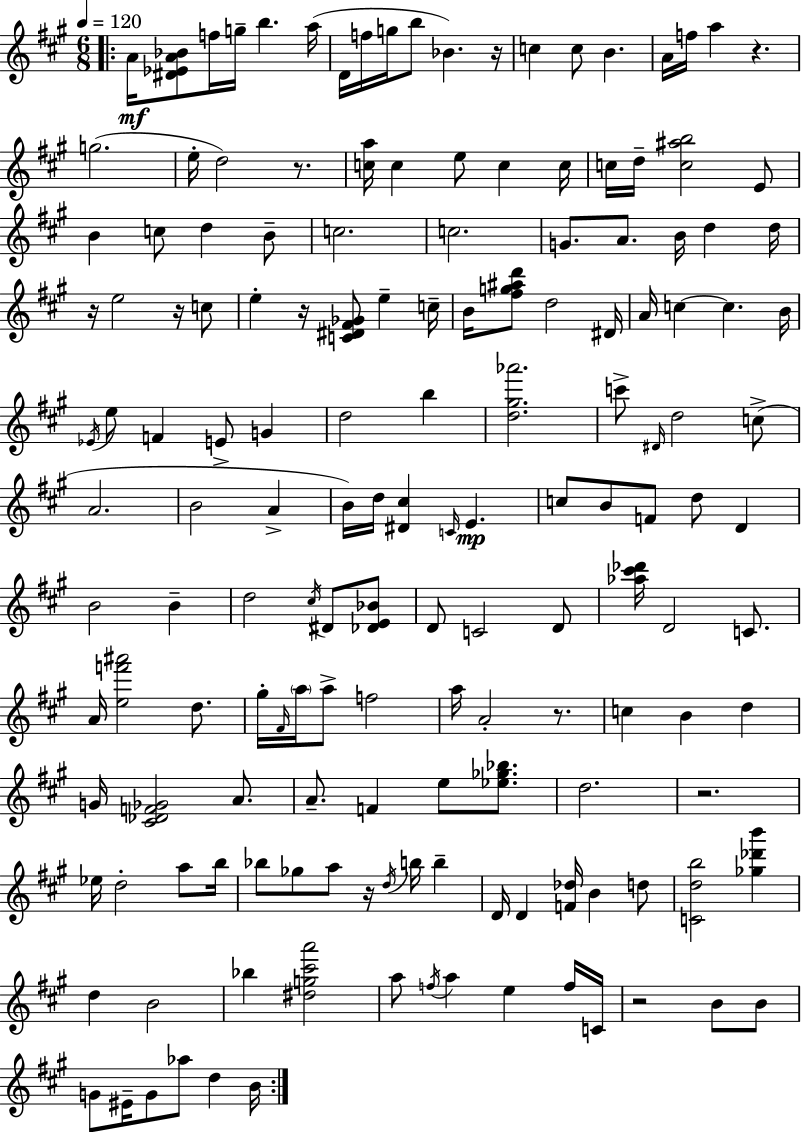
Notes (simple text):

A4/s [D#4,Eb4,A4,Bb4]/e F5/s G5/s B5/q. A5/s D4/s F5/s G5/s B5/e Bb4/q. R/s C5/q C5/e B4/q. A4/s F5/s A5/q R/q. G5/h. E5/s D5/h R/e. [C5,A5]/s C5/q E5/e C5/q C5/s C5/s D5/s [C5,A#5,B5]/h E4/e B4/q C5/e D5/q B4/e C5/h. C5/h. G4/e. A4/e. B4/s D5/q D5/s R/s E5/h R/s C5/e E5/q R/s [C4,D#4,F#4,Gb4]/e E5/q C5/s B4/s [F#5,G5,A#5,D6]/e D5/h D#4/s A4/s C5/q C5/q. B4/s {Eb4/s} E5/e F4/q E4/e G4/q D5/h B5/q [D5,G#5,Ab6]/h. C6/e {D#4/s} D5/h C5/e A4/h. B4/h A4/q B4/s D5/s [D#4,C#5]/q {C4/s} E4/q. C5/e B4/e F4/e D5/e D4/q B4/h B4/q D5/h {C#5/s} D#4/e [Db4,E4,Bb4]/e D4/e C4/h D4/e [Ab5,C#6,Db6]/s D4/h C4/e. A4/s [E5,F6,A#6]/h D5/e. G#5/s {F#4/s} A5/s A5/e F5/h A5/s A4/h R/e. C5/q B4/q D5/q G4/s [C#4,Db4,F4,Gb4]/h A4/e. A4/e. F4/q E5/e [Eb5,Gb5,Bb5]/e. D5/h. R/h. Eb5/s D5/h A5/e B5/s Bb5/e Gb5/e A5/e R/s {D5/s} B5/s B5/q D4/s D4/q [F4,Db5]/s B4/q D5/e [C4,D5,B5]/h [Gb5,Db6,B6]/q D5/q B4/h Bb5/q [D#5,G5,C#6,A6]/h A5/e {F5/s} A5/q E5/q F5/s C4/s R/h B4/e B4/e G4/e E#4/s G4/e Ab5/e D5/q B4/s